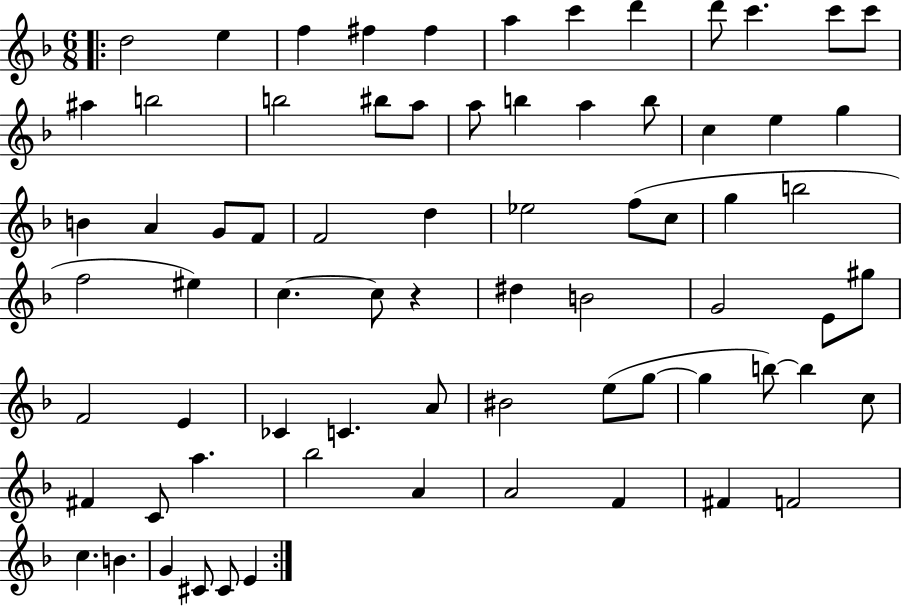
{
  \clef treble
  \numericTimeSignature
  \time 6/8
  \key f \major
  \repeat volta 2 { \bar ".|:" d''2 e''4 | f''4 fis''4 fis''4 | a''4 c'''4 d'''4 | d'''8 c'''4. c'''8 c'''8 | \break ais''4 b''2 | b''2 bis''8 a''8 | a''8 b''4 a''4 b''8 | c''4 e''4 g''4 | \break b'4 a'4 g'8 f'8 | f'2 d''4 | ees''2 f''8( c''8 | g''4 b''2 | \break f''2 eis''4) | c''4.~ c''8 r4 | dis''4 b'2 | g'2 e'8 gis''8 | \break f'2 e'4 | ces'4 c'4. a'8 | bis'2 e''8( g''8~ | g''4 b''8~) b''4 c''8 | \break fis'4 c'8 a''4. | bes''2 a'4 | a'2 f'4 | fis'4 f'2 | \break c''4. b'4. | g'4 cis'8 cis'8 e'4 | }
}